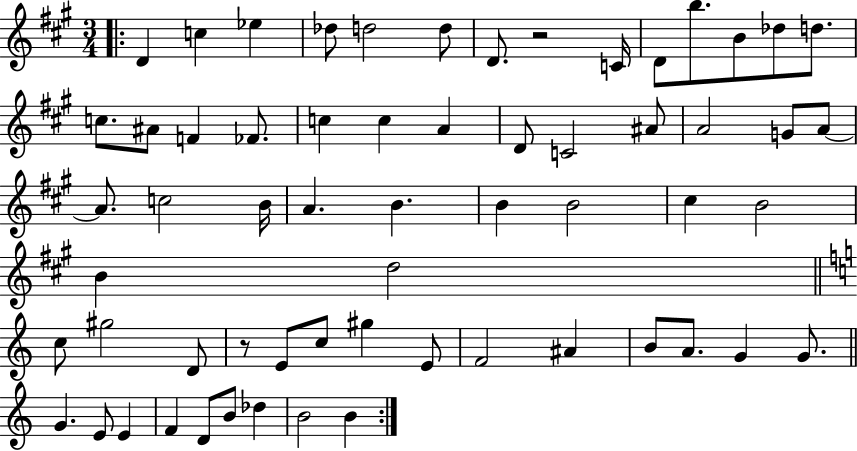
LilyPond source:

{
  \clef treble
  \numericTimeSignature
  \time 3/4
  \key a \major
  \repeat volta 2 { \bar ".|:" d'4 c''4 ees''4 | des''8 d''2 d''8 | d'8. r2 c'16 | d'8 b''8. b'8 des''8 d''8. | \break c''8. ais'8 f'4 fes'8. | c''4 c''4 a'4 | d'8 c'2 ais'8 | a'2 g'8 a'8~ | \break a'8. c''2 b'16 | a'4. b'4. | b'4 b'2 | cis''4 b'2 | \break b'4 d''2 | \bar "||" \break \key a \minor c''8 gis''2 d'8 | r8 e'8 c''8 gis''4 e'8 | f'2 ais'4 | b'8 a'8. g'4 g'8. | \break \bar "||" \break \key a \minor g'4. e'8 e'4 | f'4 d'8 b'8 des''4 | b'2 b'4 | }
}